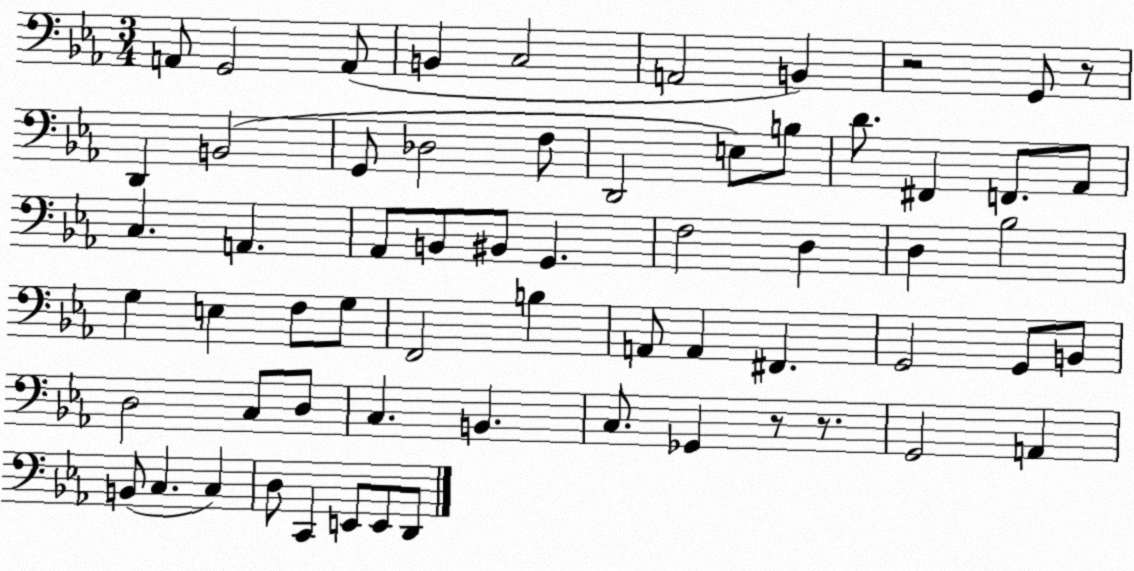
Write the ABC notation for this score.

X:1
T:
M:3/4
L:1/8
K:Eb clef=bass
=A,, G,,4 (=A,, | =B,,2 C,4 | =A,,4 =B,,2) | z4 G,, z |
D,,2 (=B,,4 | G,, _D,4 F, | D,,4 =E,) =B, | D3/2 ^F,,2 =F,,3/2 A,, |
C,3 =A,,3 | A,, =B,, ^B,, G,,3 | F,4 D,2 | D,2 B,4 |
G,2 =E,2 F, G, | F,,4 =B,2 | =A,, =A,,2 ^F,,3 | G,,4 G,, =B,, |
D,4 C, D, | C,3 =B,,3 | C,3/2 _G,,2 z z3/2 | G,,4 =A,,2 |
(=B,, C,3 C,2) | D, C,,2 =E,, =E,, D,, |]